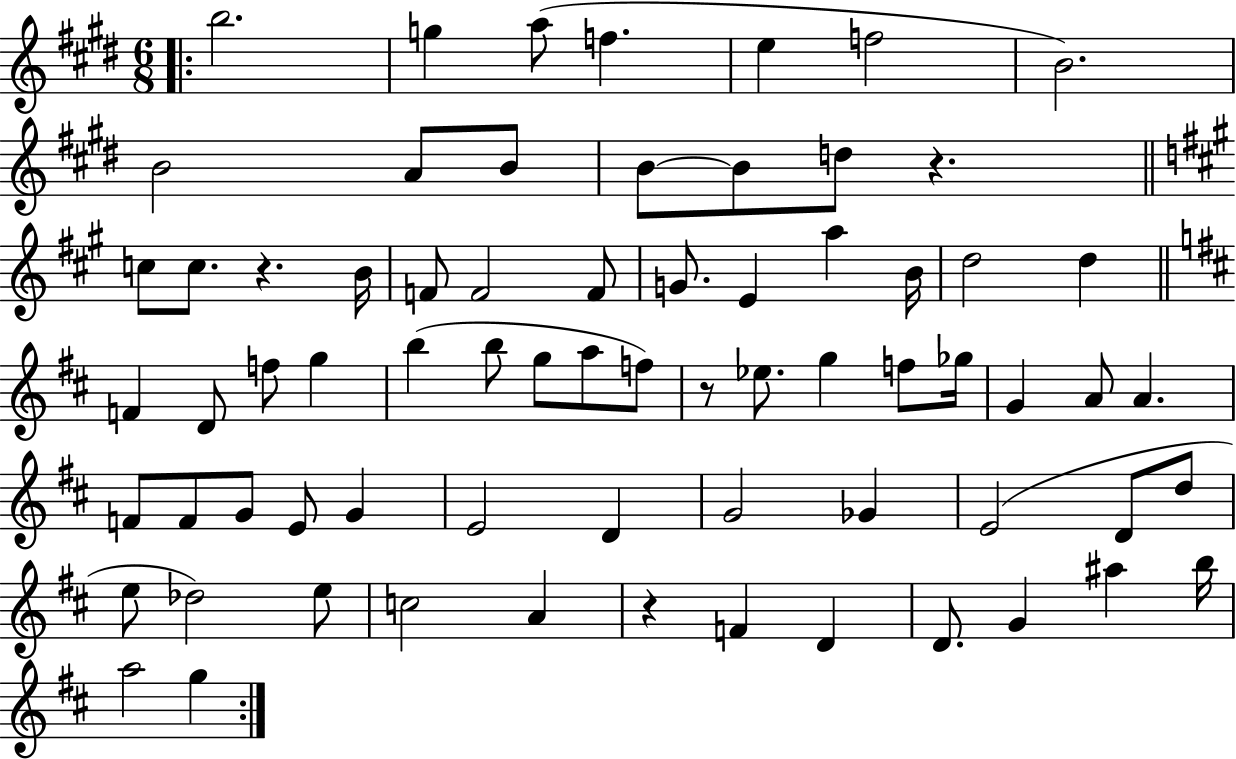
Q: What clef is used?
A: treble